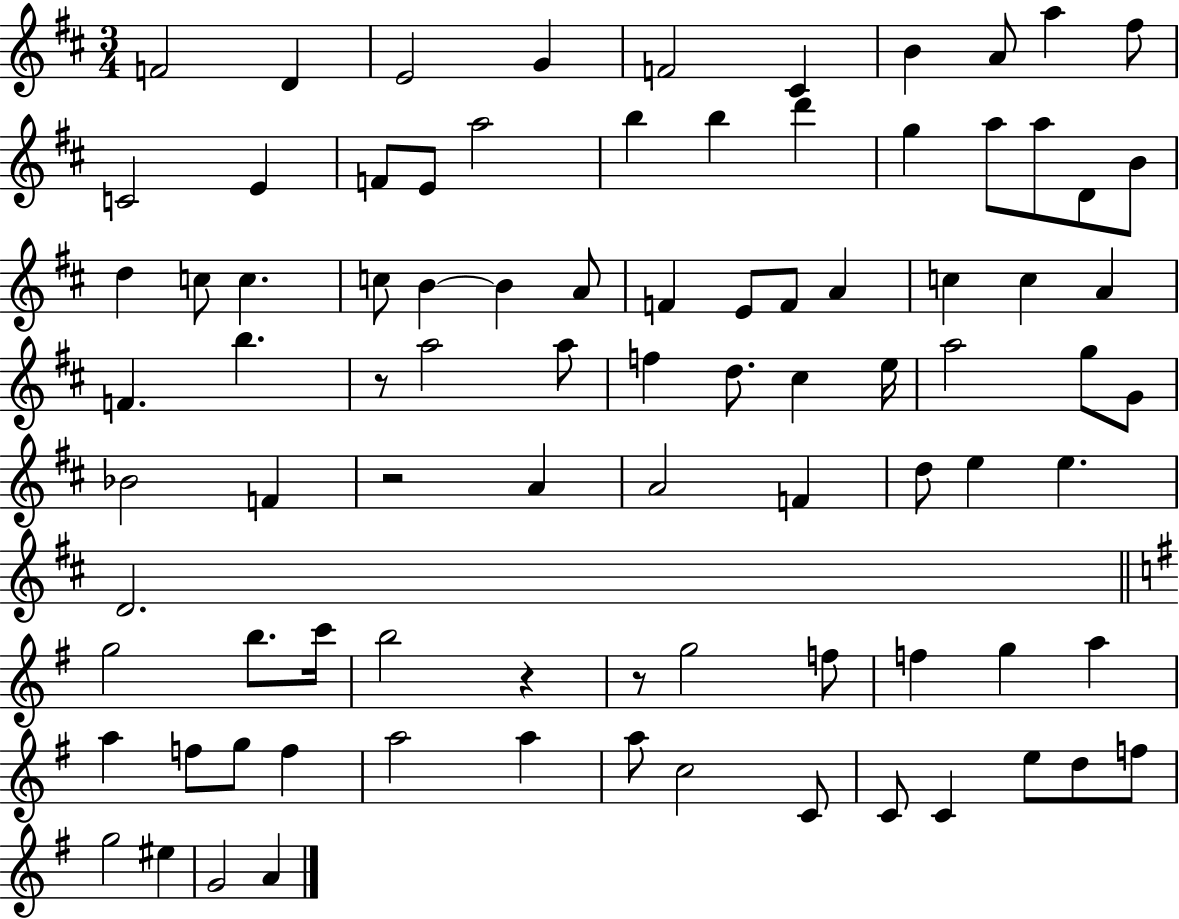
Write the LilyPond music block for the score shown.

{
  \clef treble
  \numericTimeSignature
  \time 3/4
  \key d \major
  f'2 d'4 | e'2 g'4 | f'2 cis'4 | b'4 a'8 a''4 fis''8 | \break c'2 e'4 | f'8 e'8 a''2 | b''4 b''4 d'''4 | g''4 a''8 a''8 d'8 b'8 | \break d''4 c''8 c''4. | c''8 b'4~ b'4 a'8 | f'4 e'8 f'8 a'4 | c''4 c''4 a'4 | \break f'4. b''4. | r8 a''2 a''8 | f''4 d''8. cis''4 e''16 | a''2 g''8 g'8 | \break bes'2 f'4 | r2 a'4 | a'2 f'4 | d''8 e''4 e''4. | \break d'2. | \bar "||" \break \key e \minor g''2 b''8. c'''16 | b''2 r4 | r8 g''2 f''8 | f''4 g''4 a''4 | \break a''4 f''8 g''8 f''4 | a''2 a''4 | a''8 c''2 c'8 | c'8 c'4 e''8 d''8 f''8 | \break g''2 eis''4 | g'2 a'4 | \bar "|."
}